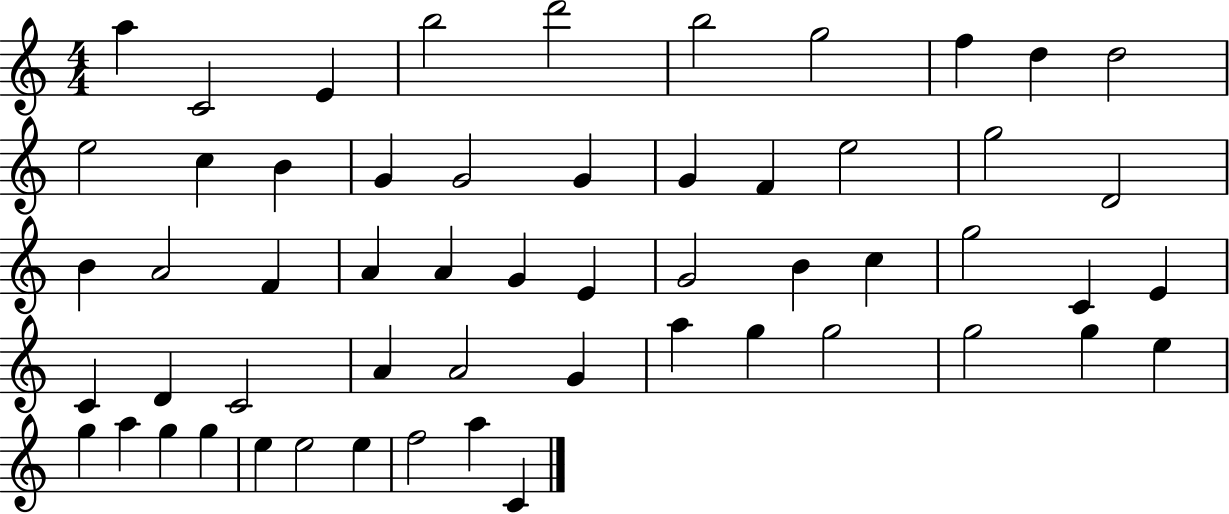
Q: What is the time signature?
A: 4/4